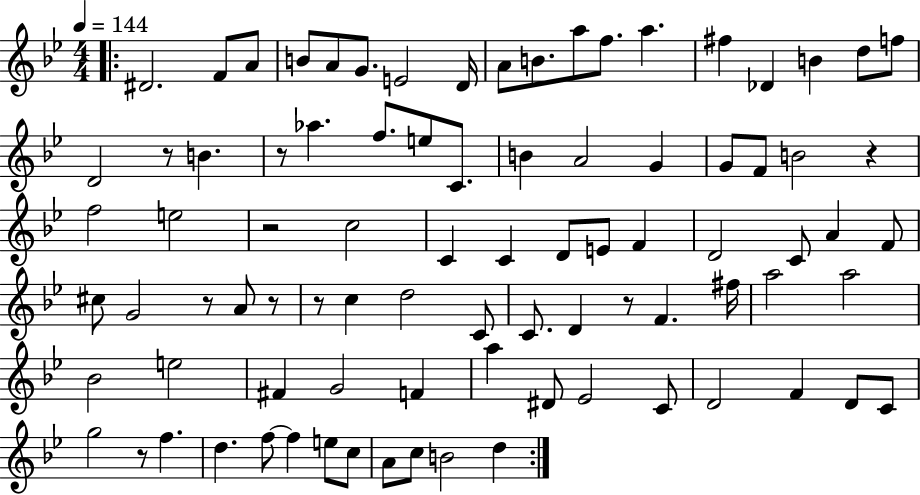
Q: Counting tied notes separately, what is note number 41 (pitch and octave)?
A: A4